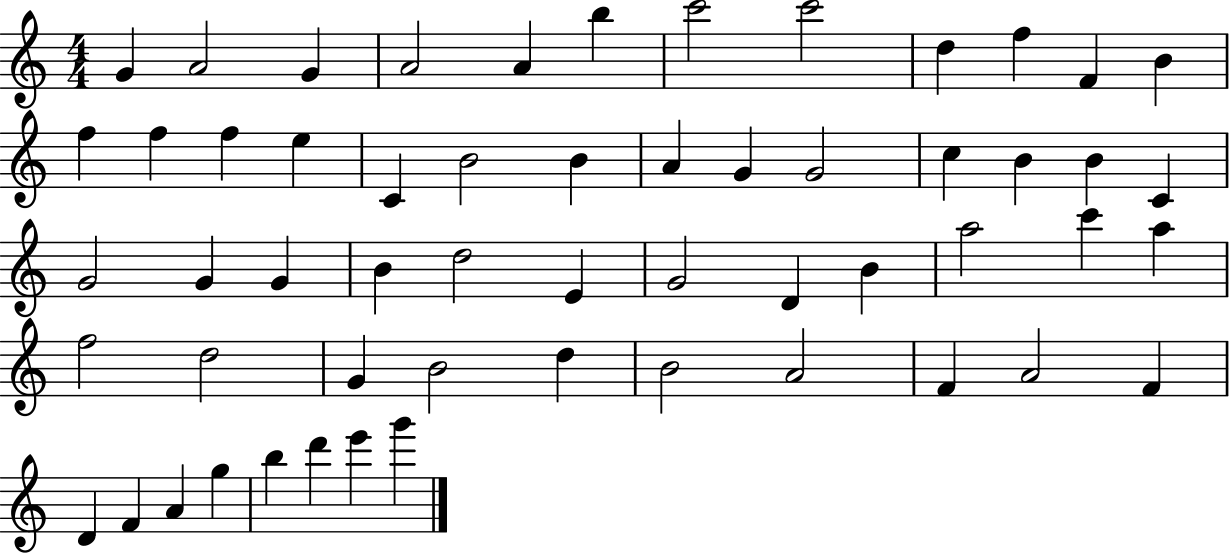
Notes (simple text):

G4/q A4/h G4/q A4/h A4/q B5/q C6/h C6/h D5/q F5/q F4/q B4/q F5/q F5/q F5/q E5/q C4/q B4/h B4/q A4/q G4/q G4/h C5/q B4/q B4/q C4/q G4/h G4/q G4/q B4/q D5/h E4/q G4/h D4/q B4/q A5/h C6/q A5/q F5/h D5/h G4/q B4/h D5/q B4/h A4/h F4/q A4/h F4/q D4/q F4/q A4/q G5/q B5/q D6/q E6/q G6/q